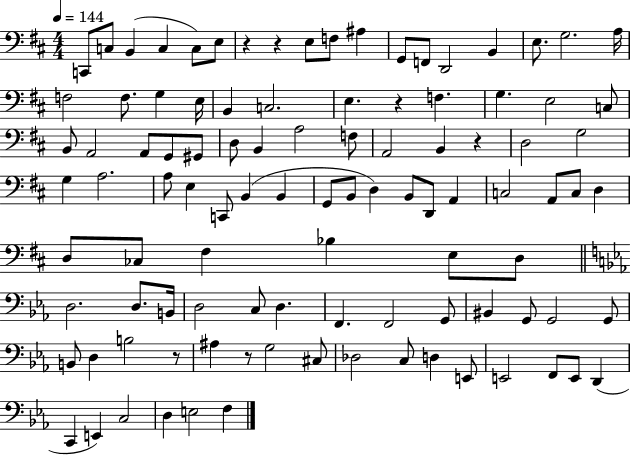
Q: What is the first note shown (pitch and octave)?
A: C2